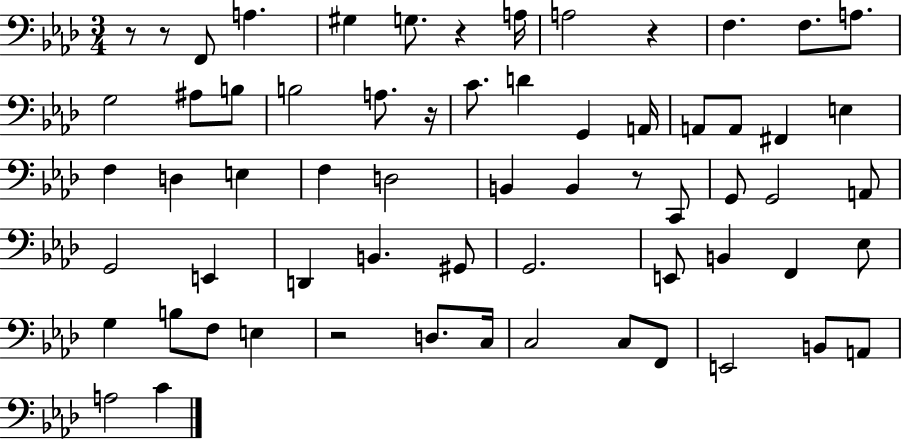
X:1
T:
M:3/4
L:1/8
K:Ab clef=bass
z z F,, =A,3 | ^G,2 =G,3/2 z2 =A,/2 | =A,4 z2 | F,3 F,3/2 =A,3/2 |
G,4 ^A, =B, | =B,4 =A,3/2 z/2 | C3/2 =D2 G,,2 =A,,/2 | =A,, =A,, ^F,,2 =E,2 |
F,2 =D,2 =E,2 | F,2 =D,4 | =B,,2 =B,,2 z C,, | G,, G,,4 =A,, |
G,,4 =E,,2 | =D,,2 =B,,3 ^G,, | G,,6 | =E,, =B,,2 F,,2 _E, |
G,2 =B, F, =E,2 | z4 =D,3/2 C,/2 | C,4 C, F,, | =E,,4 =B,, =A,, |
=A,4 C2 |]